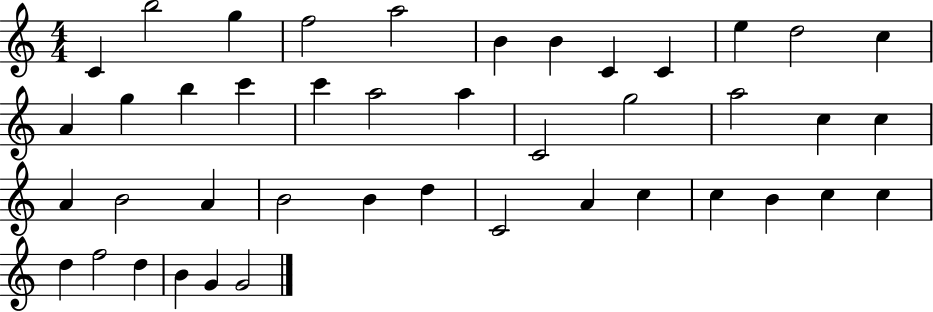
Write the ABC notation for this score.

X:1
T:
M:4/4
L:1/8
K:C
C2 b4 g2 | f4 a4 | B2 B2 C2 C2 | e2 d4 c2 |
A2 g2 b2 c'2 | c'2 a4 a2 | C4 g4 | a4 c2 c2 |
A2 B4 A2 | B4 B2 d2 | C4 A2 c2 | c2 B2 c2 c2 |
d2 f4 d2 | B2 G2 G4 |]